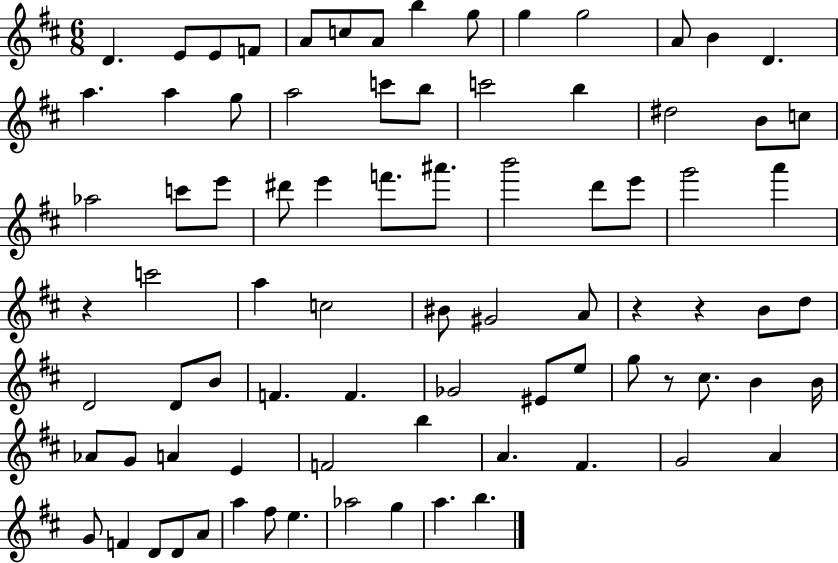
{
  \clef treble
  \numericTimeSignature
  \time 6/8
  \key d \major
  d'4. e'8 e'8 f'8 | a'8 c''8 a'8 b''4 g''8 | g''4 g''2 | a'8 b'4 d'4. | \break a''4. a''4 g''8 | a''2 c'''8 b''8 | c'''2 b''4 | dis''2 b'8 c''8 | \break aes''2 c'''8 e'''8 | dis'''8 e'''4 f'''8. ais'''8. | b'''2 d'''8 e'''8 | g'''2 a'''4 | \break r4 c'''2 | a''4 c''2 | bis'8 gis'2 a'8 | r4 r4 b'8 d''8 | \break d'2 d'8 b'8 | f'4. f'4. | ges'2 eis'8 e''8 | g''8 r8 cis''8. b'4 b'16 | \break aes'8 g'8 a'4 e'4 | f'2 b''4 | a'4. fis'4. | g'2 a'4 | \break g'8 f'4 d'8 d'8 a'8 | a''4 fis''8 e''4. | aes''2 g''4 | a''4. b''4. | \break \bar "|."
}